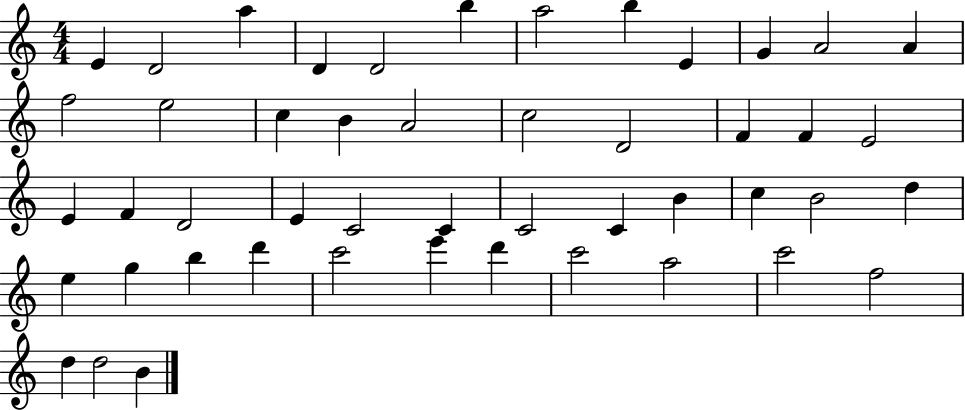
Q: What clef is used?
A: treble